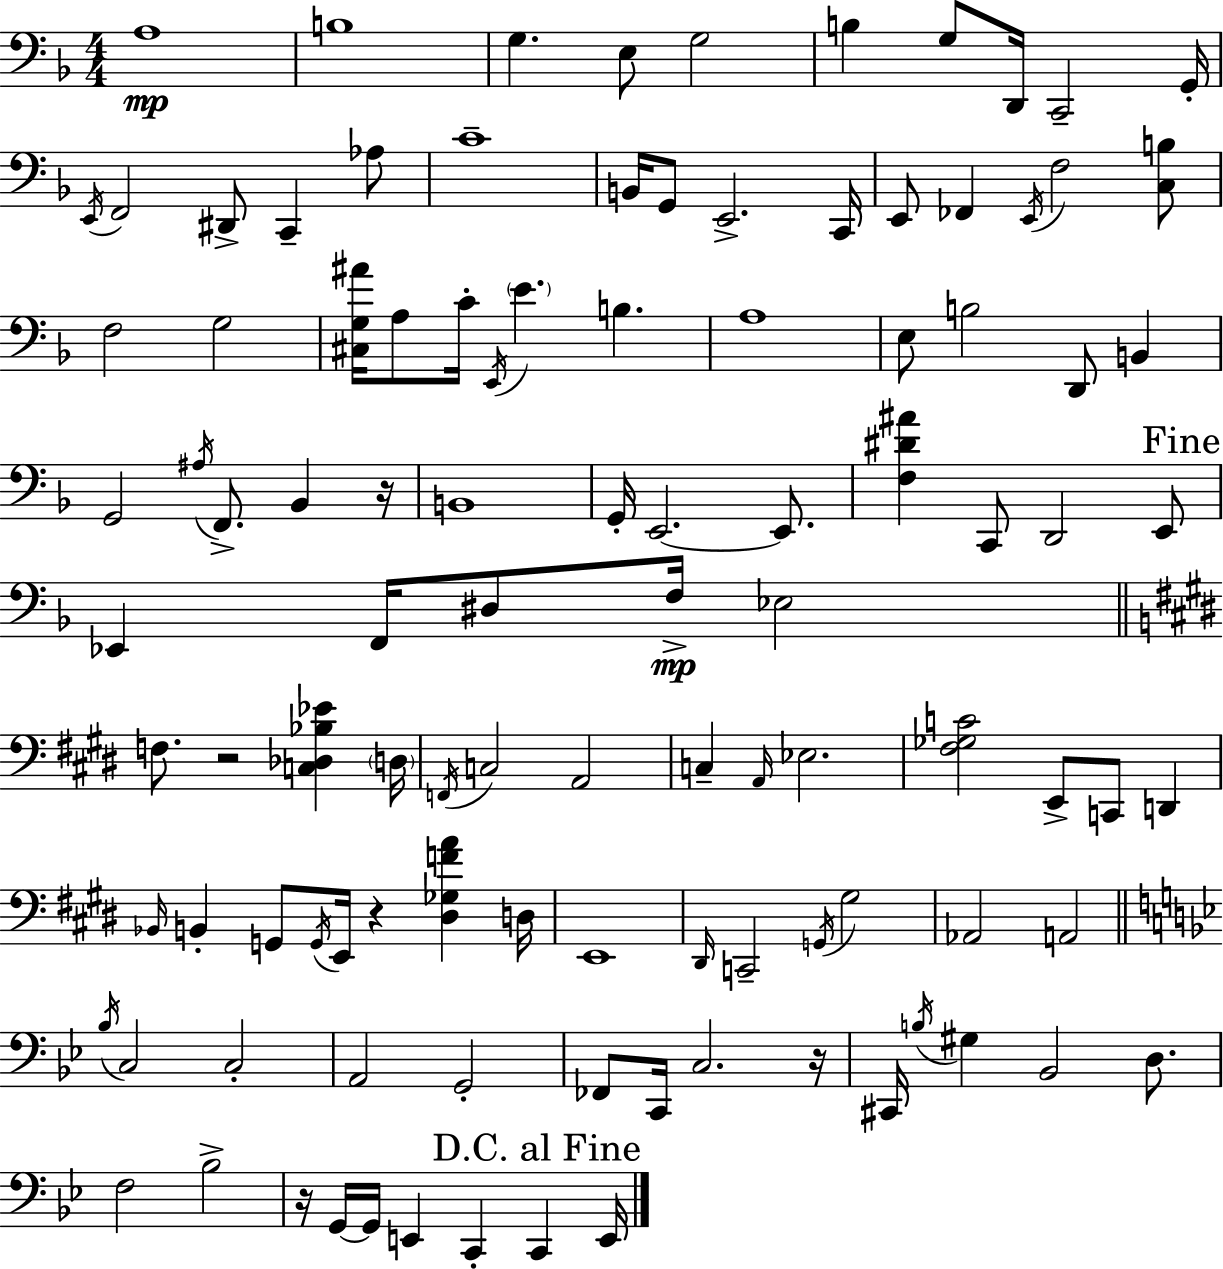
X:1
T:
M:4/4
L:1/8
K:Dm clef=bass
!mp!A,8 | =B,8 | G,3 E, G,4 | =B,2 G, D,,/2 !tenuto!C,,4 .G,,/2 |
{/E,,/2} F,,4 !accent!^D,, !tenuto!C,,2 _A, | !tenuto!C8 | =B,,/2 G,, !accent!E,,6 C,,/2 | E,, _F,,2 {/E,,/2} =F,4 [C,=B,] |
F,4 G,4 | [^C,G,^A]/2 =A, .=C/2 {/E,,/2} E3 =B,3 | A,8 | E, =B,4 D,, =B,,2 |
G,,4 {/^A,/2} !accent!F,,3/2 B,,2 z/2 | =B,,8 | .G,,/2 E,,6- E,,3/2 | [F,^D^A]2 C,, =D,,4 E,, "^Fine"|
_E,,2 F,,/2 ^D, !mp!!accent!F,/2 _E,4 ||
K:E clef=bass
=F,3/2 z4 [=C,_D,_B,_E]2 =D,/2 | {/=F,,/2} =C,4 A,,4 | !tenuto!=C,2 {A,,/2} _E,6 | [F,_G,=C]4 !accent!E,, =C,, =D,,2 |
{_B,,/2} .=B,,2 =G,, {/=G,,/2} E,,/2 z2 [D,_G,=FA]2 =D,/2 | E,,8 | {D,,/2} !tenuto!=C,,4 {/=G,,/2} ^G,4 | _A,,4 =A,,4 ||
K:Bb clef=bass
{/B,/2} C,4 .C,4 | A,,4 .G,,4 | _F,, C,,/2 C,6 z/2 | ^C,,/2 {/=B,/2} ^G,2 _B,,4 D,3/2 |
F,4 !accent!B,4 | z/2 G,,/2- G,,/2 =E,,2 .C,,2 C,,2 =E,,/2 "^D.C. al Fine"|]